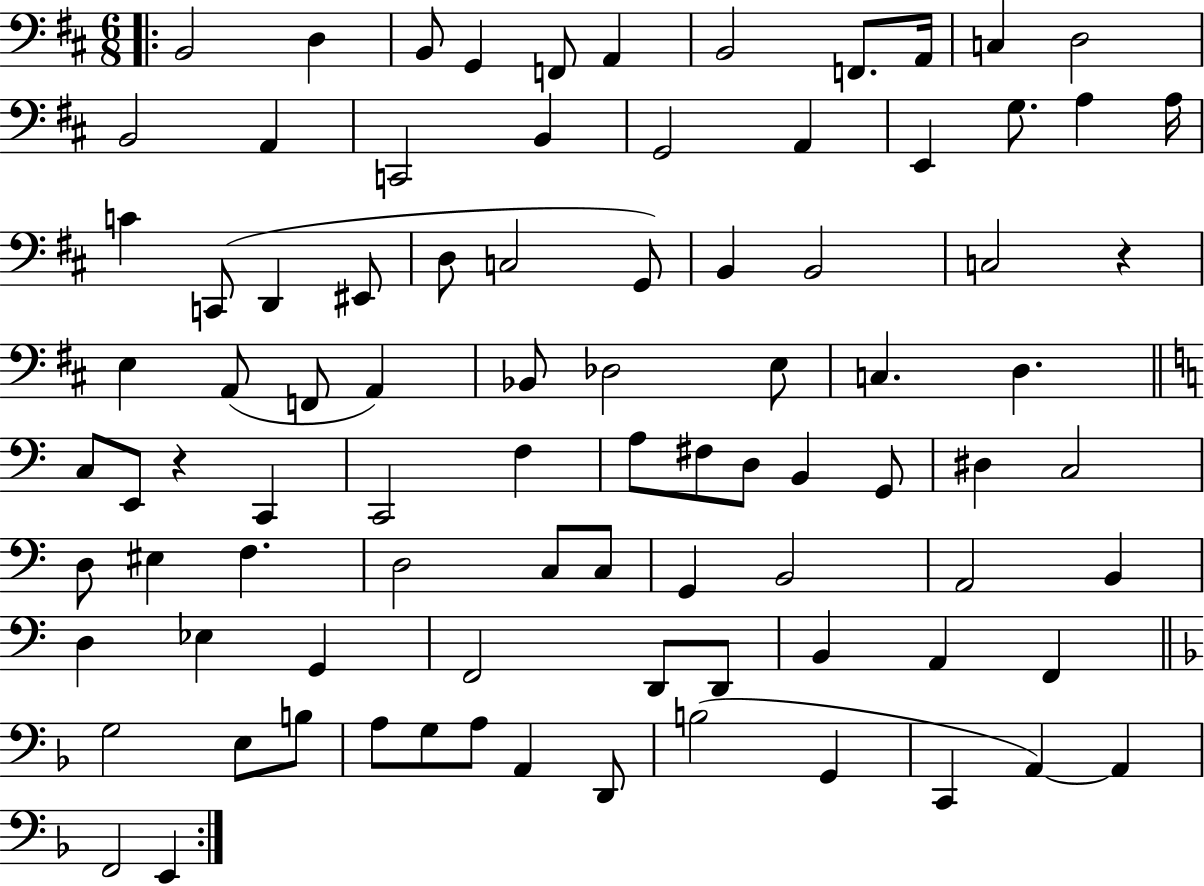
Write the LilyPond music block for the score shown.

{
  \clef bass
  \numericTimeSignature
  \time 6/8
  \key d \major
  \repeat volta 2 { \bar ".|:" b,2 d4 | b,8 g,4 f,8 a,4 | b,2 f,8. a,16 | c4 d2 | \break b,2 a,4 | c,2 b,4 | g,2 a,4 | e,4 g8. a4 a16 | \break c'4 c,8( d,4 eis,8 | d8 c2 g,8) | b,4 b,2 | c2 r4 | \break e4 a,8( f,8 a,4) | bes,8 des2 e8 | c4. d4. | \bar "||" \break \key c \major c8 e,8 r4 c,4 | c,2 f4 | a8 fis8 d8 b,4 g,8 | dis4 c2 | \break d8 eis4 f4. | d2 c8 c8 | g,4 b,2 | a,2 b,4 | \break d4 ees4 g,4 | f,2 d,8 d,8 | b,4 a,4 f,4 | \bar "||" \break \key f \major g2 e8 b8 | a8 g8 a8 a,4 d,8 | b2( g,4 | c,4 a,4~) a,4 | \break f,2 e,4 | }
}